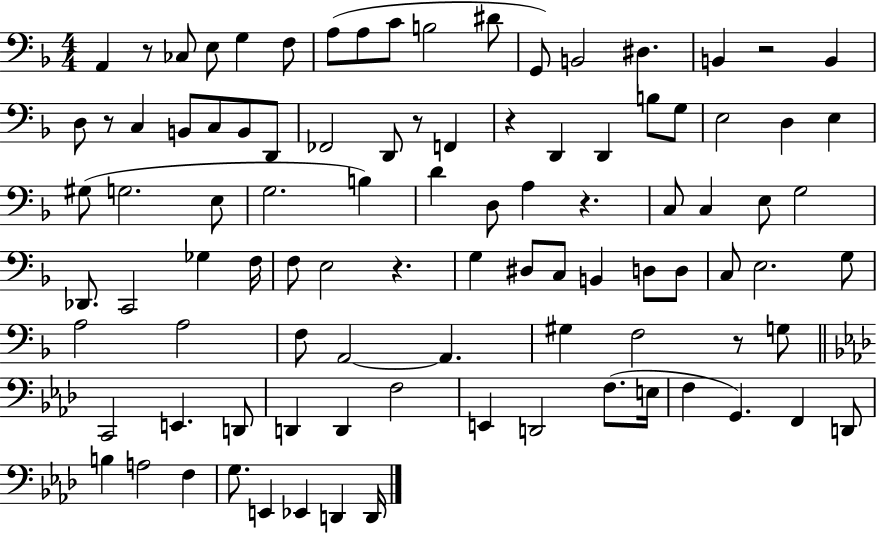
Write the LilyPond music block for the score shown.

{
  \clef bass
  \numericTimeSignature
  \time 4/4
  \key f \major
  a,4 r8 ces8 e8 g4 f8 | a8( a8 c'8 b2 dis'8 | g,8) b,2 dis4. | b,4 r2 b,4 | \break d8 r8 c4 b,8 c8 b,8 d,8 | fes,2 d,8 r8 f,4 | r4 d,4 d,4 b8 g8 | e2 d4 e4 | \break gis8( g2. e8 | g2. b4) | d'4 d8 a4 r4. | c8 c4 e8 g2 | \break des,8. c,2 ges4 f16 | f8 e2 r4. | g4 dis8 c8 b,4 d8 d8 | c8 e2. g8 | \break a2 a2 | f8 a,2~ a,4. | gis4 f2 r8 g8 | \bar "||" \break \key aes \major c,2 e,4. d,8 | d,4 d,4 f2 | e,4 d,2 f8.( e16 | f4 g,4.) f,4 d,8 | \break b4 a2 f4 | g8. e,4 ees,4 d,4 d,16 | \bar "|."
}